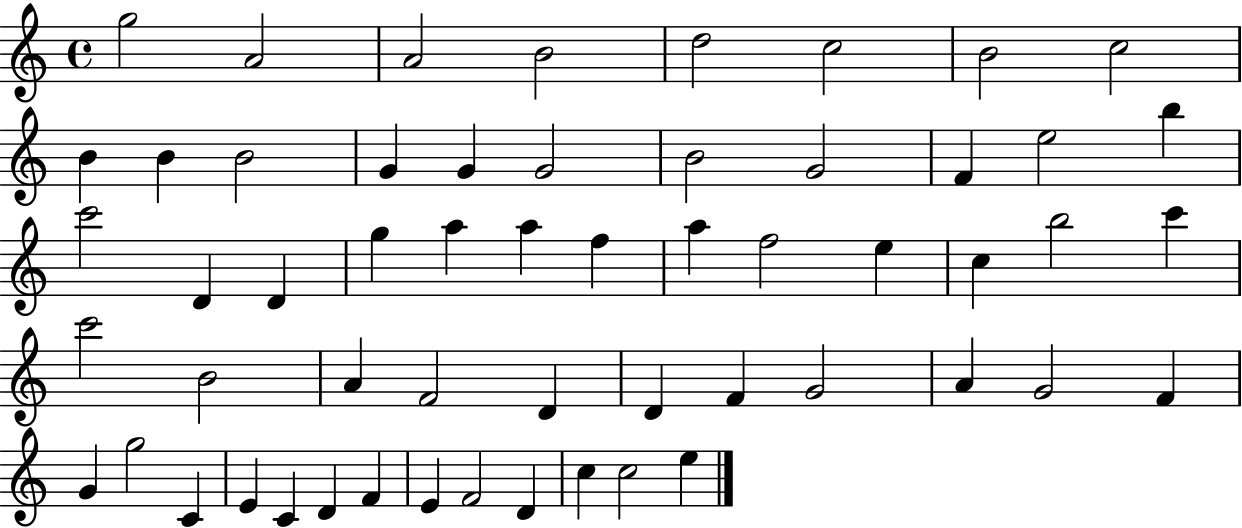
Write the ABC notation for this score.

X:1
T:
M:C
L:1/8
K:C
g4 A4 | A4 B4 | d4 c4 | B4 c4 |
B2 B2 B4 | G2 G2 G4 | B4 G4 | F2 e4 b2 |
c'4 D2 D2 | g2 a2 a2 f2 | a2 f4 e2 | c2 b4 c'2 |
c'4 B4 | A2 F4 D2 | D2 F2 G4 | A2 G4 F2 |
G2 g4 C2 | E2 C2 D2 F2 | E2 F4 D2 | c2 c4 e2 |]